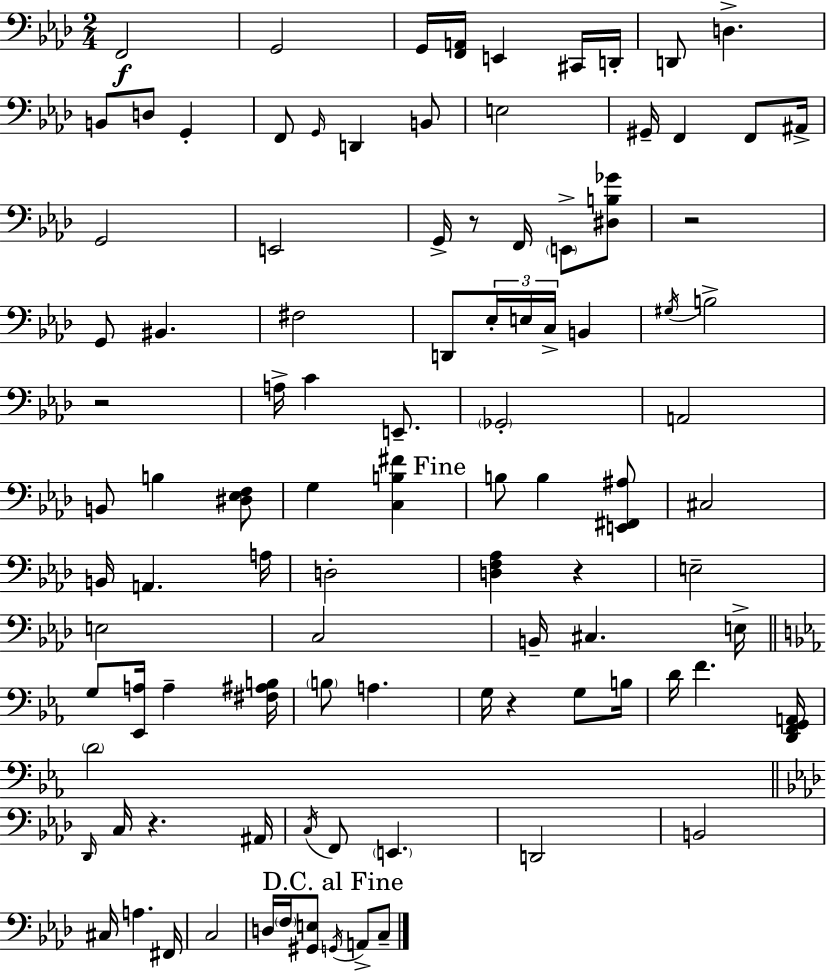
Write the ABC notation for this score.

X:1
T:
M:2/4
L:1/8
K:Fm clef=bass
!f!F,,4 | G,,4 | G,,/2 [F,,=A,,]/2 =E,,2 ^C,,/2 .=D,,/2 | =D,, !accent!=D,3 |
=B,, =D, .G,,2 | F,, {G,,/2} =D,,2 =B,, | =E,4 | !tenuto!^G,,/2 F,,2 F,, !accent!^A,,/2 |
G,,4 | =E,,4 | !accent!G,,/2 z F,,/2 !accent!=E,, [^D,=B,_G] | z4 |
G,, ^B,,3 | ^F,4 | =D,, (3.E,/2 =E,/2 !accent!C,/2 =B,,2 | {/^G,/2} !accent!=B,4 |
z4 | !accent!=A,/2 C2 !tenuto!=E,,3/2 | ._G,,4 | =A,,4 |
=B,, =B,2 [^D,E,F,] | G,2 [C,=B,^F]2 "^Fine"| =B, =B,2 [=E,,^F,,^A,] | ^C,4 |
=B,,/2 =A,,3 =A,/2 | .=D,4 | [=D,F,A,]2 z2 | !tenuto!=E,4 |
=E,4 | C,4 | !tenuto!=B,,/2 ^C,3 !accent!=E,/2 ||
K:Eb clef=bass
G, [E,,=A,]/2 !tenuto!=A,2 [^F,^A,=B,]/2 | =B, =A,3 | G,/2 z2 G, =B,/2 | D/2 F3 [D,,F,,G,,=A,,]/2 |
D4 ||
K:Fm clef=bass
{D,,/2} C,/2 z3 ^A,,/2 | {/C,/2} F,, =E,,3 | =D,,4 | =B,,4 |
^C,/2 =A,3 ^F,,/2 | C,4 | =D,/2 F,/2 [^G,,=E,] {/=G,,/2} !accent!=A,, !tenuto!C, "^D.C. al Fine"|]